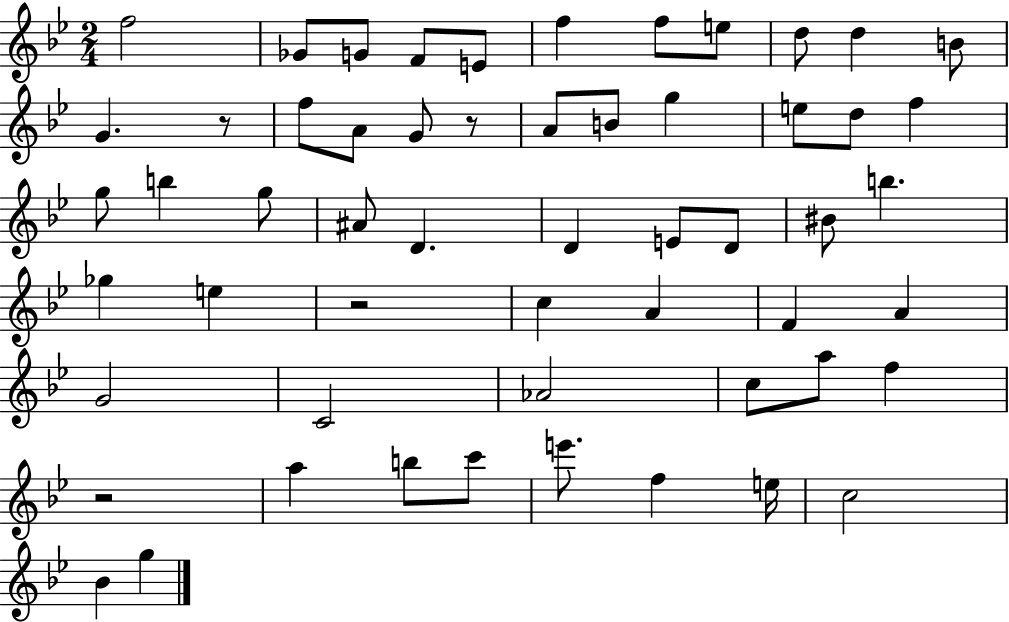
X:1
T:
M:2/4
L:1/8
K:Bb
f4 | _G =G F =E | f2 f =e | d d2 =B |
G3 z | f A G z | A =B g2 | =e d f2 |
g =b2 g | ^A D3 | D2 =E D | ^B =b3 |
_g2 =e2 | z4 | c2 A2 | F2 A2 |
G4 | C4 | _A4 | c a f2 |
z4 | a2 =b c' | =e'3/2 f2 =e/2 | c4 |
B2 g2 |]